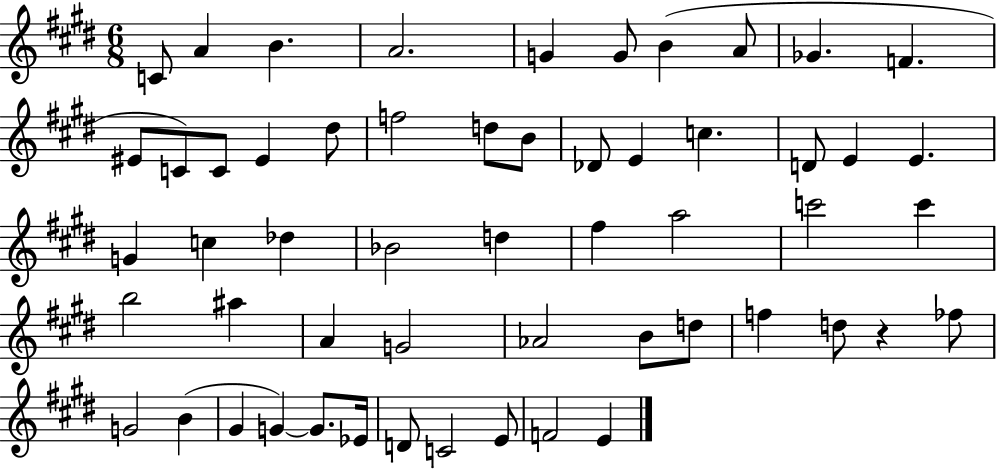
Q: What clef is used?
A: treble